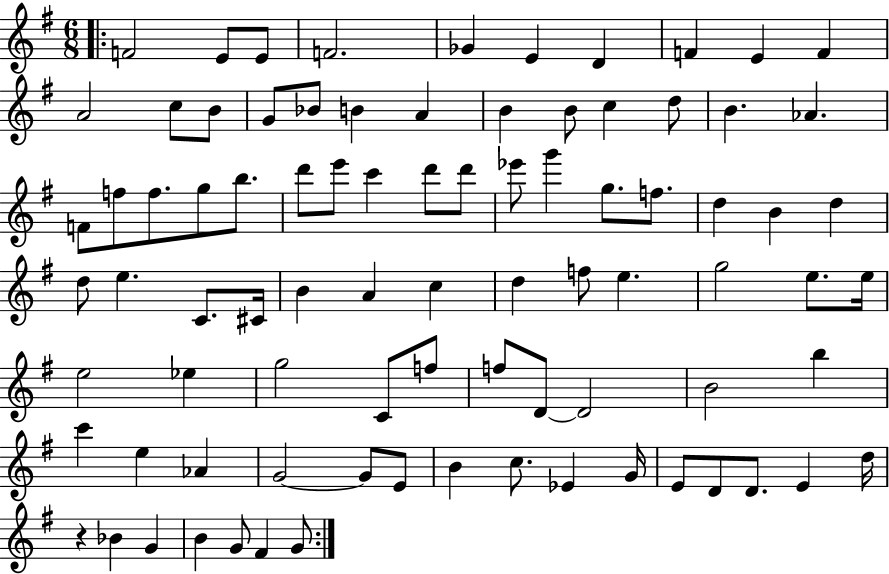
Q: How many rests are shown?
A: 1